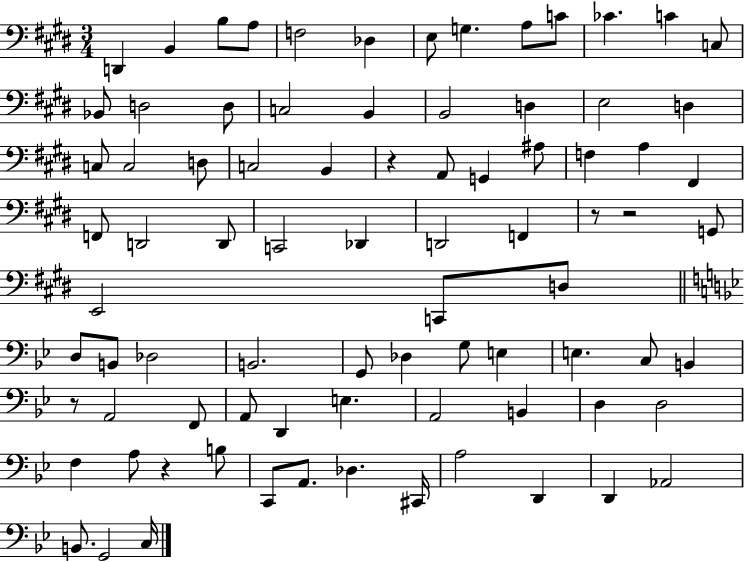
X:1
T:
M:3/4
L:1/8
K:E clef=bass
=D,,2 B,,2 B, A, | =F,4 _D,2 | E, =G,3 A, =C | _C3 =C2 =C, |
_B,, =D,4 =D, | =C,4 B,,2 | B,,4 =D,2 | E,4 =D,2 |
=C, =C,4 =D, | =C,4 B,,2 | z2 A,, =G,,2 ^A, | =F,2 A,2 ^F,,2 |
=F,, =D,,4 =D,, | =C,,4 _D,,2 | =D,,4 =F,,2 | z z4 =G,, |
E,,4 =C,, =D, ||
K:Gm clef=bass
D, =B,, _D,4 | =B,,6 | G,, _D,2 G, =E,2 | =E,3 C, =B,,2 |
z A,,4 F,, | A,, D,,2 =E,3 | A,,4 =B,,2 | D,2 D,4 |
F,2 A, z2 =B, | C,, A,,3/2 _D,3 ^C,,/2 | A,4 D,,2 | D,,2 _A,,4 |
=B,,3/2 G,,4 C,/2 |]